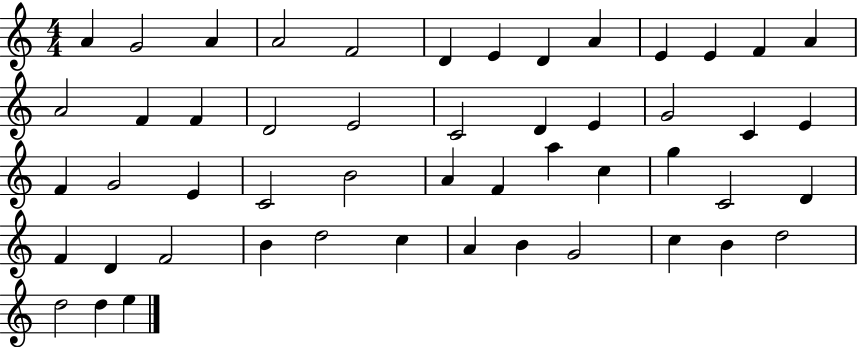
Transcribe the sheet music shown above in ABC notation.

X:1
T:
M:4/4
L:1/8
K:C
A2 G4 A2 | A4 F4 | D2 E2 D2 A2 | E2 E2 F2 A2 |
A4 F2 F2 | D4 E4 | C4 D2 E2 | G4 C2 E2 |
F2 G4 E2 | C4 B4 | A2 F2 a2 c2 | g2 C4 D2 |
F2 D2 F4 | B2 d4 c2 | A2 B2 G4 | c2 B2 d4 |
d4 d2 e2 |]